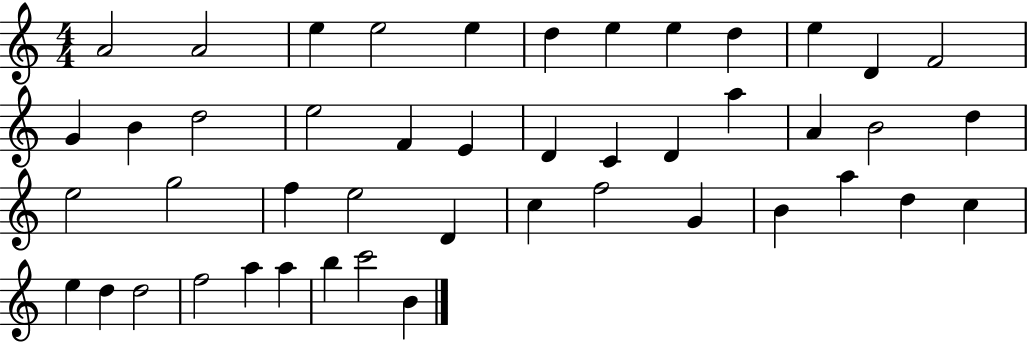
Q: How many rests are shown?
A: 0